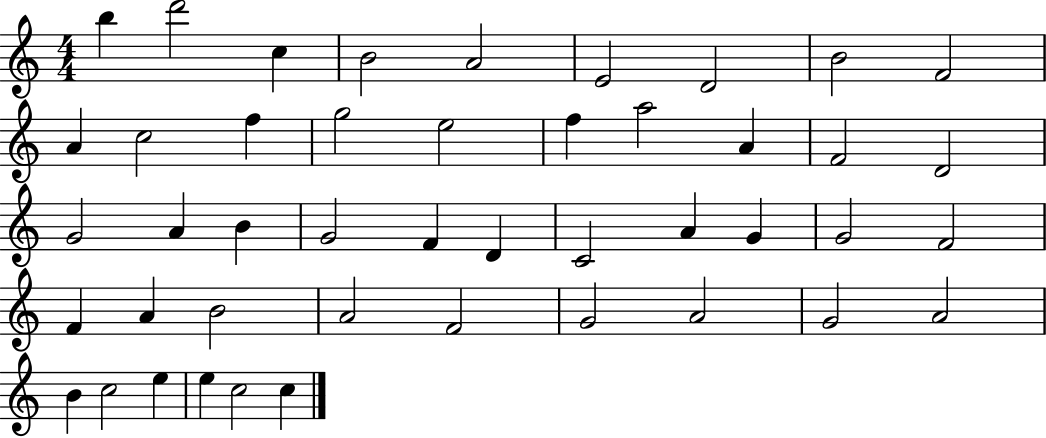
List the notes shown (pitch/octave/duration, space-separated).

B5/q D6/h C5/q B4/h A4/h E4/h D4/h B4/h F4/h A4/q C5/h F5/q G5/h E5/h F5/q A5/h A4/q F4/h D4/h G4/h A4/q B4/q G4/h F4/q D4/q C4/h A4/q G4/q G4/h F4/h F4/q A4/q B4/h A4/h F4/h G4/h A4/h G4/h A4/h B4/q C5/h E5/q E5/q C5/h C5/q